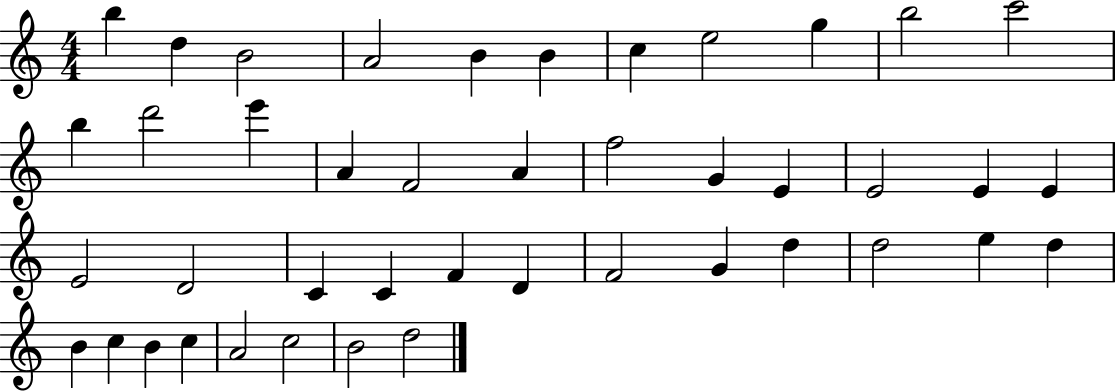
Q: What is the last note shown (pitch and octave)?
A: D5